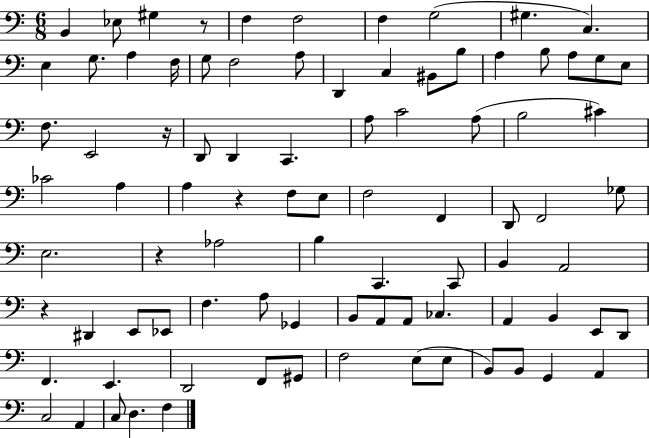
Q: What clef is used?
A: bass